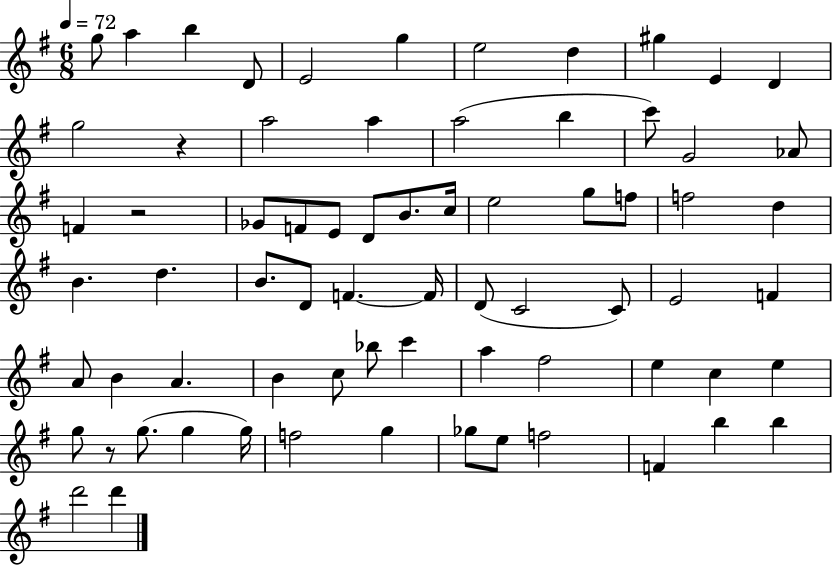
G5/e A5/q B5/q D4/e E4/h G5/q E5/h D5/q G#5/q E4/q D4/q G5/h R/q A5/h A5/q A5/h B5/q C6/e G4/h Ab4/e F4/q R/h Gb4/e F4/e E4/e D4/e B4/e. C5/s E5/h G5/e F5/e F5/h D5/q B4/q. D5/q. B4/e. D4/e F4/q. F4/s D4/e C4/h C4/e E4/h F4/q A4/e B4/q A4/q. B4/q C5/e Bb5/e C6/q A5/q F#5/h E5/q C5/q E5/q G5/e R/e G5/e. G5/q G5/s F5/h G5/q Gb5/e E5/e F5/h F4/q B5/q B5/q D6/h D6/q